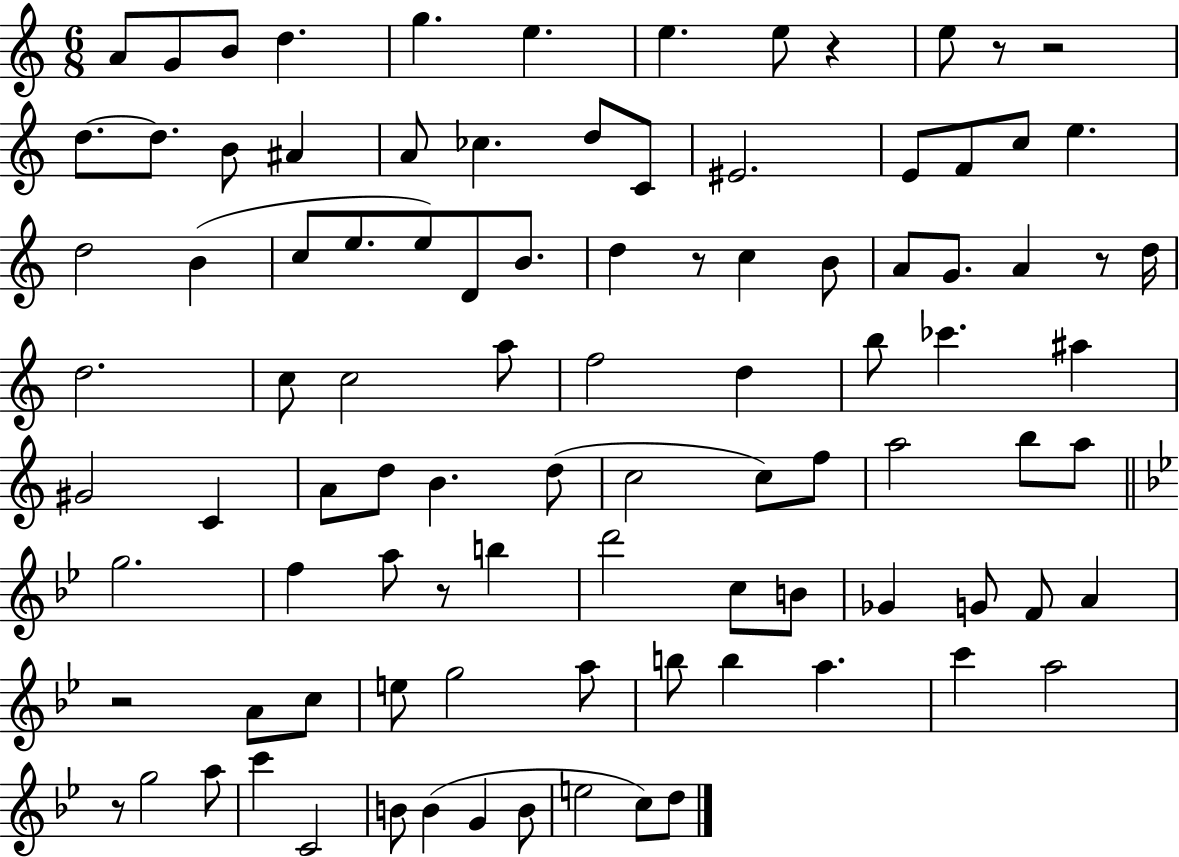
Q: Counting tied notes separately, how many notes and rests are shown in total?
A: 97